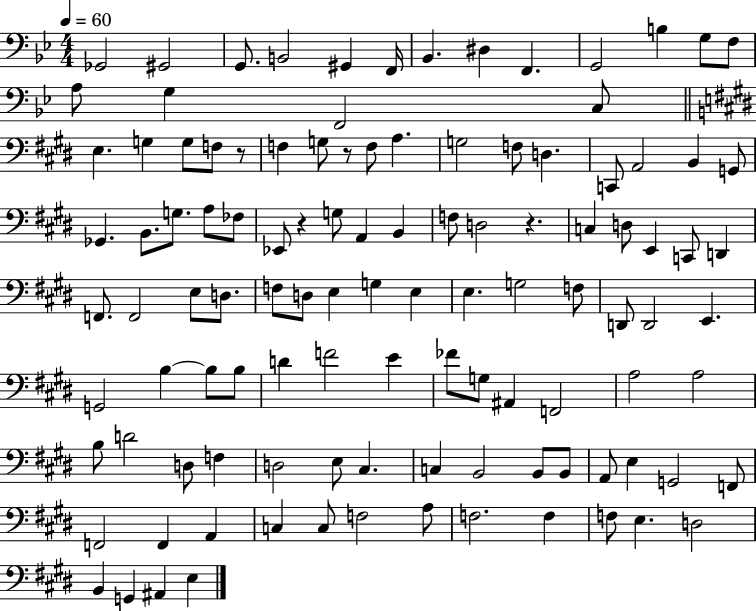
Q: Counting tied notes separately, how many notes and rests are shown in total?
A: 111